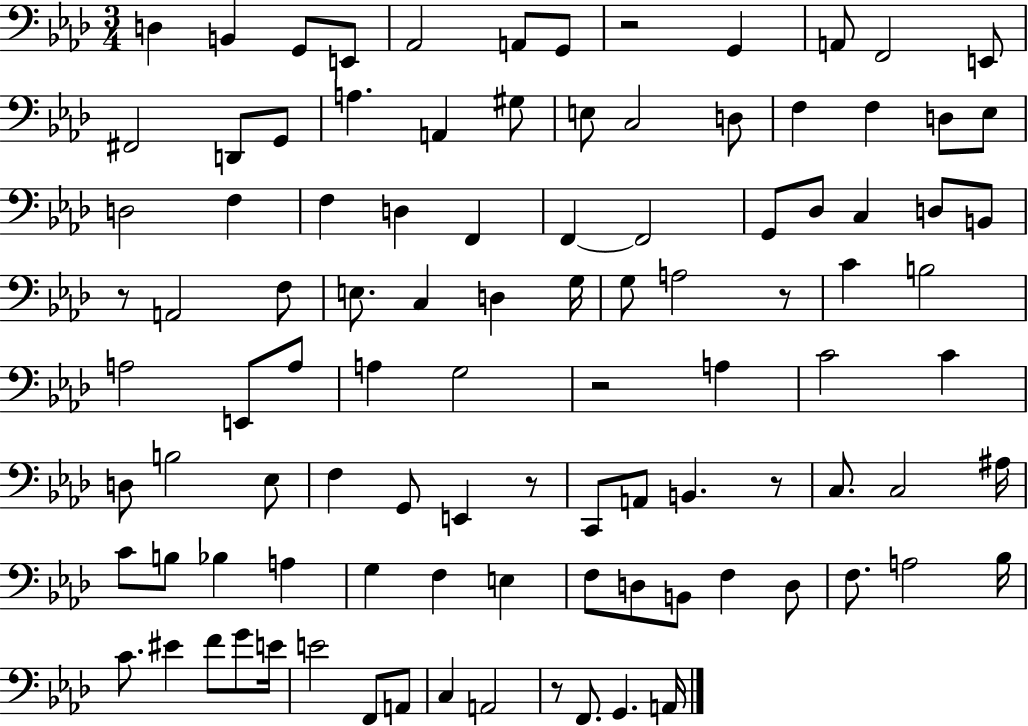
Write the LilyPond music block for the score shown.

{
  \clef bass
  \numericTimeSignature
  \time 3/4
  \key aes \major
  d4 b,4 g,8 e,8 | aes,2 a,8 g,8 | r2 g,4 | a,8 f,2 e,8 | \break fis,2 d,8 g,8 | a4. a,4 gis8 | e8 c2 d8 | f4 f4 d8 ees8 | \break d2 f4 | f4 d4 f,4 | f,4~ f,2 | g,8 des8 c4 d8 b,8 | \break r8 a,2 f8 | e8. c4 d4 g16 | g8 a2 r8 | c'4 b2 | \break a2 e,8 a8 | a4 g2 | r2 a4 | c'2 c'4 | \break d8 b2 ees8 | f4 g,8 e,4 r8 | c,8 a,8 b,4. r8 | c8. c2 ais16 | \break c'8 b8 bes4 a4 | g4 f4 e4 | f8 d8 b,8 f4 d8 | f8. a2 bes16 | \break c'8. eis'4 f'8 g'8 e'16 | e'2 f,8 a,8 | c4 a,2 | r8 f,8. g,4. a,16 | \break \bar "|."
}